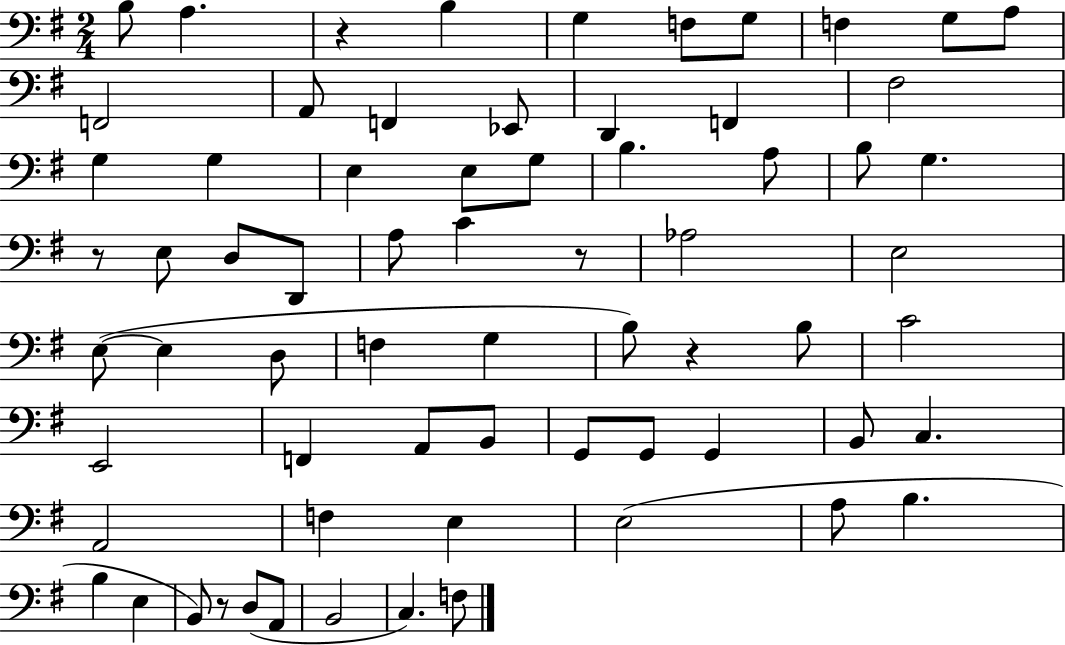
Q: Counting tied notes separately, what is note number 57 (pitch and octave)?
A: E3